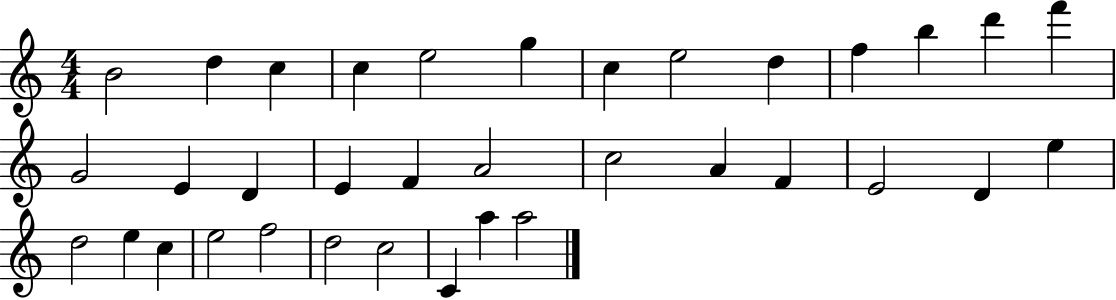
X:1
T:
M:4/4
L:1/8
K:C
B4 d2 c2 | c2 e4 g2 | c2 e4 d2 | f2 b2 d'2 f'2 |
G4 E2 D2 | E2 F2 A4 | c4 A2 F2 | E4 D2 e2 |
d4 e2 c2 | e4 f4 | d4 c4 | C2 a2 a4 |]